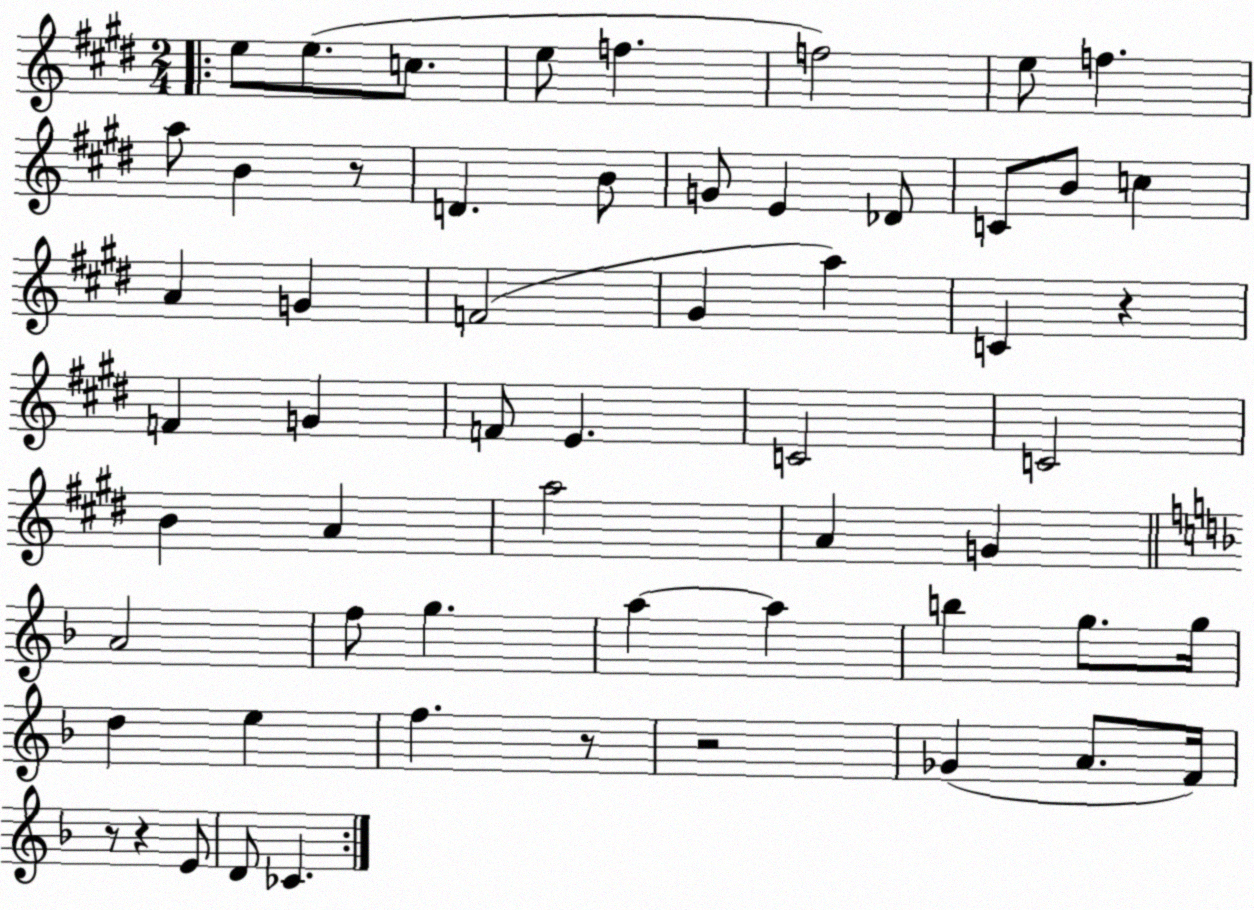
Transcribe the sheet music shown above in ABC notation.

X:1
T:
M:2/4
L:1/8
K:E
|: e (e3/2 =c3/2 | e =f3 | =f4) | e =f3 |
a B2 z | =D3 B | =G E2 _D | =C B =c2 |
A2 =G2 | (=F4 | G2 a2) | =C2 z2 |
=F2 =G2 | =F E3 | =C4 | =C4 |
B2 A2 | a4 | A2 =G2 ||
K:F
A4 | f g3 | a2- a2 | =b2 g3/2 g/2 |
d2 e2 | f3 z | z4 | (_G2 A3/2 F/2) |
z z2 E | D _C3 :|